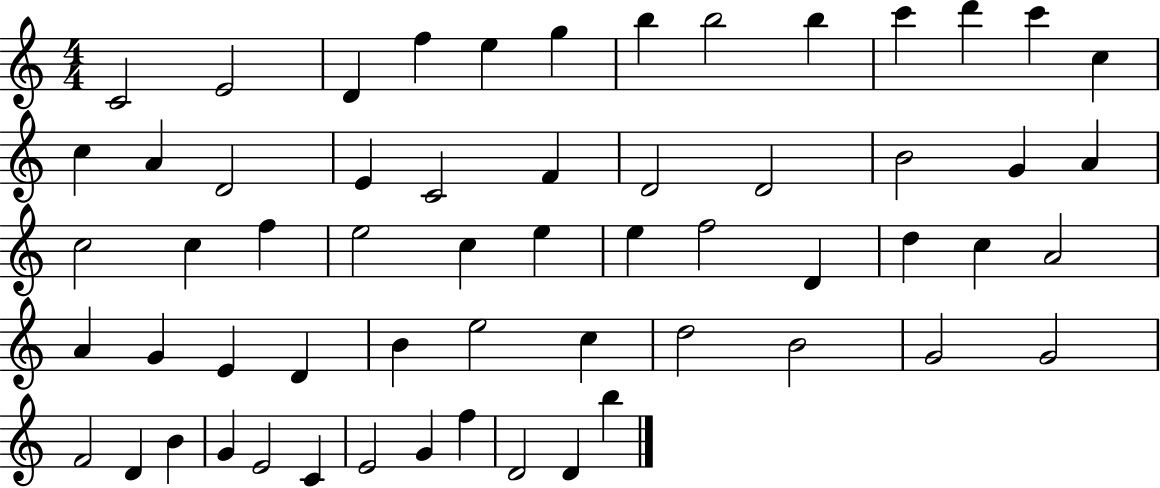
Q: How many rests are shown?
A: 0